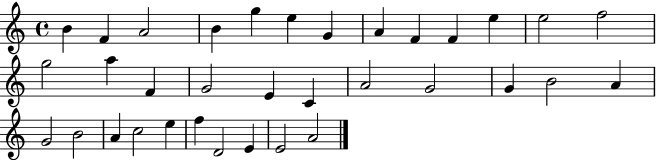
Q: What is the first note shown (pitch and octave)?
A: B4